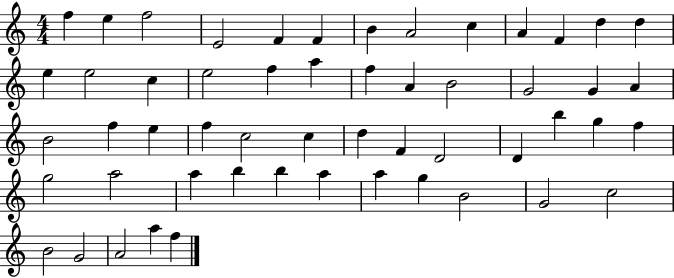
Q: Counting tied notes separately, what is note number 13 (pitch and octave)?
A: D5